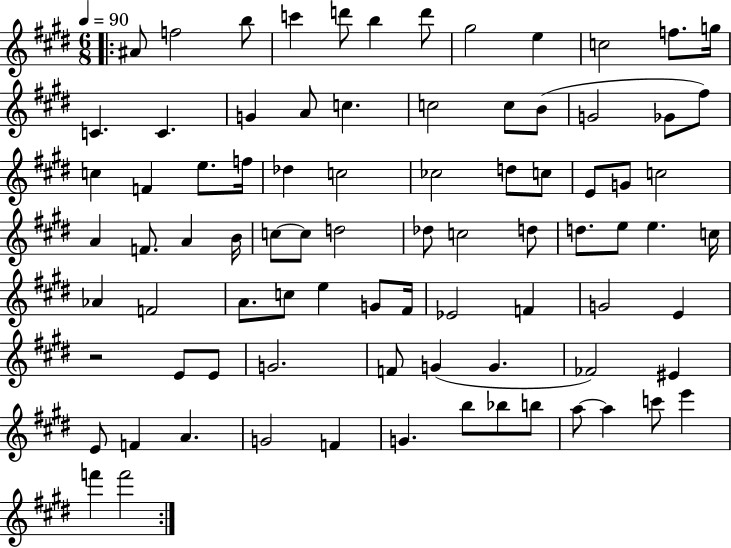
A#4/e F5/h B5/e C6/q D6/e B5/q D6/e G#5/h E5/q C5/h F5/e. G5/s C4/q. C4/q. G4/q A4/e C5/q. C5/h C5/e B4/e G4/h Gb4/e F#5/e C5/q F4/q E5/e. F5/s Db5/q C5/h Cb5/h D5/e C5/e E4/e G4/e C5/h A4/q F4/e. A4/q B4/s C5/e C5/e D5/h Db5/e C5/h D5/e D5/e. E5/e E5/q. C5/s Ab4/q F4/h A4/e. C5/e E5/q G4/e F#4/s Eb4/h F4/q G4/h E4/q R/h E4/e E4/e G4/h. F4/e G4/q G4/q. Fb4/h E#4/q E4/e F4/q A4/q. G4/h F4/q G4/q. B5/e Bb5/e B5/e A5/e A5/q C6/e E6/q F6/q F6/h